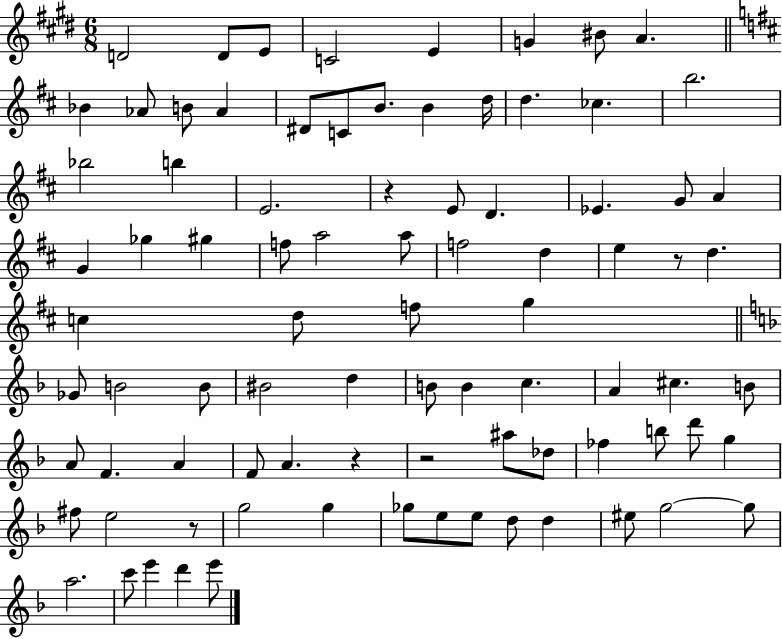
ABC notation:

X:1
T:
M:6/8
L:1/8
K:E
=D4 =D E | =C4 E2 | =G2 ^B A3 ||
K:D
_B2 _A =B _A2 | ^D =C B3/2 B2 =d/2 | d3 _c3 | b6 |
_b4 =b2 | E6 | z2 E D3 | _E3 G A2 |
G2 _g2 ^g2 | =f a4 a | =f4 d2 | e2 z d3 |
=c2 d =f g2 ||
K:Dm
_G =B4 =B | ^B4 d2 | =B =B2 c3 | A2 ^c3 =B |
A F3 A2 | F A3 z2 | z4 ^a _d | _f2 =b d' g2 |
^f e4 z | g4 g2 | _g e e d d2 | ^e g4- g |
a6 | c' e'2 d'2 e' |]